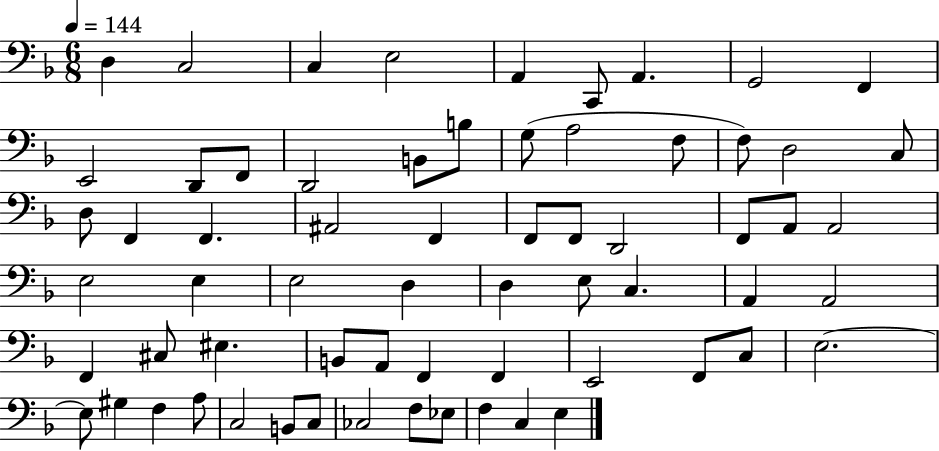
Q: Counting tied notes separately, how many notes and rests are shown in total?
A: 65